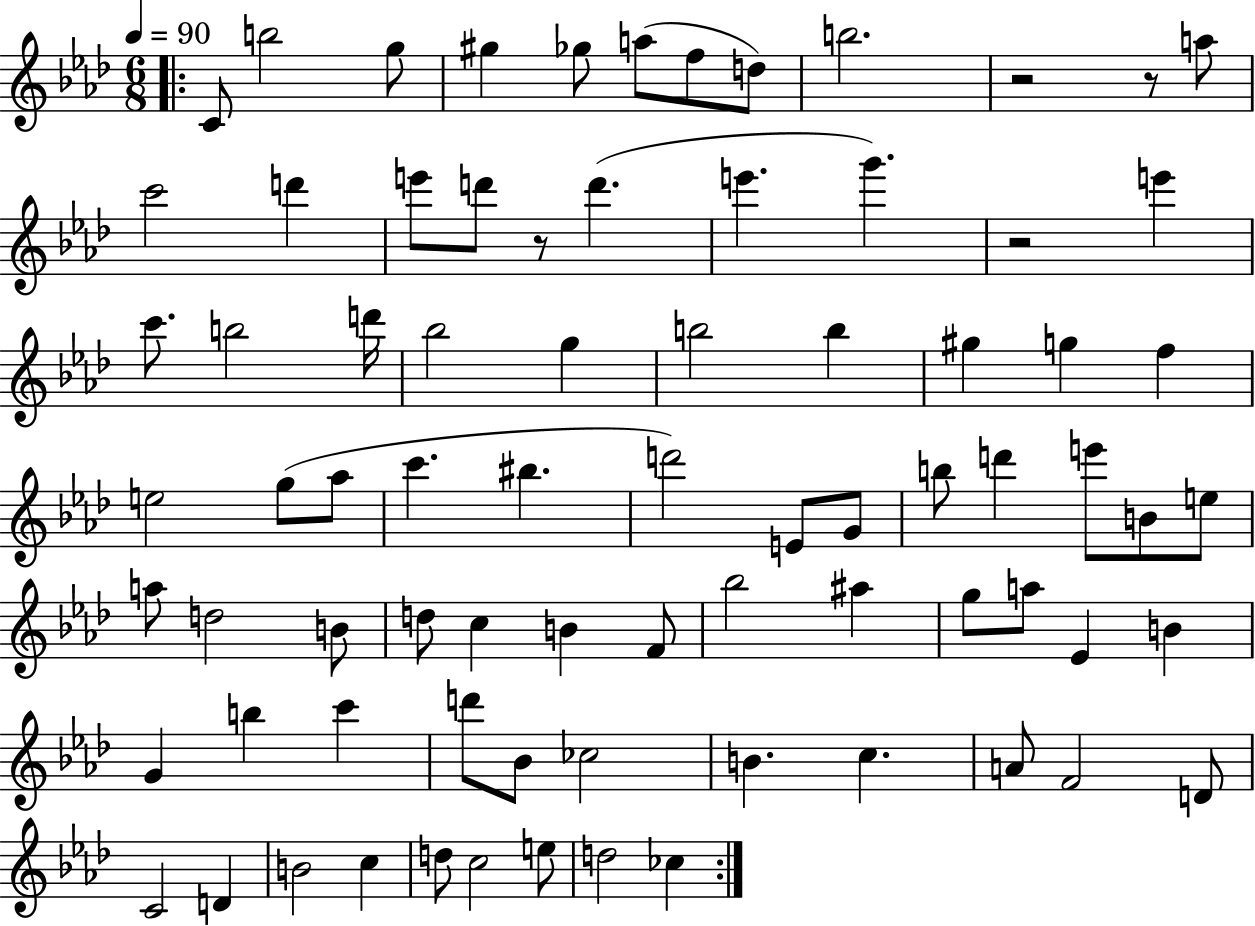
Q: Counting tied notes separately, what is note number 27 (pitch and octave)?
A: G5